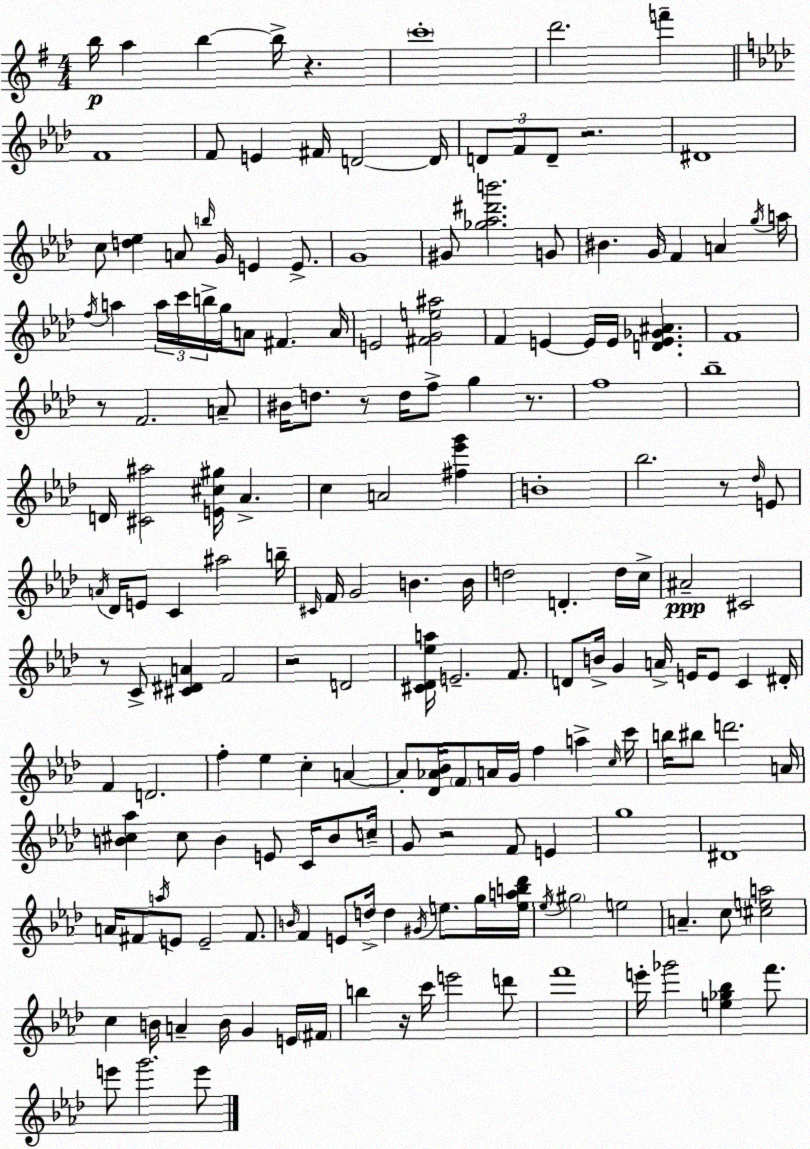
X:1
T:
M:4/4
L:1/8
K:Em
!p!b/2 a2 b2- !accent!b/2 z3 | .c'8 | d'6 !tenuto!=f'2 ||
K:Ab
F8 | F =E2 ^F/2 =D4- =D/2 | (3=D F !tenuto!=D z6 | ^D8 |
c [=de]2 =A {=b/2} G/2 =E2 !accent!=E3/2 | G8 | ^G [_ga^d'=b']6 =G | ^B3 G/2 F2 =A2 {/g/2} =a/2 |
{/f/2} =a2 (3=a/2 c'/2 !accent!=b/2 g/2 =A ^F3 =A/2 | =E4 [^FG=e^a]4 | F2 =E2- =E/2 =E/2 [=D=E_G^A]3 | F8 |
z F6 !tenuto!=A | ^B/2 =d3/2 z =d/2 !accent!f g2 z3/2 | f8 | !tenuto!b8 |
=D/2 [^C^a]4 [=E^c^g]/2 !accent!_A3 | c2 =A4 [^fe'g']2 | .=B8 | b6 z {d/2} =E |
{/=A/2} D/2 =E C2 ^a4 !tenuto!=b/2 | {^C/2} F/2 G4 =B3 =B/2 | =d4 .=D3 =d/2 !accent!c/2 | !ppp!!tenuto!^A4 ^C4 |
z !accent!C [^C^D=A]2 F4 | z4 =D4 | [^CDe=a]/2 !tenuto!=E6 F3/2 | =D !accent!=B/2 G2 !accent!=A/2 =E/2 =E C2 .^D/2 |
F2 =D6 | .f2 e2 .c2 =A2- | .=A [D_AB]/2 F =A/2 G/2 f2 !accent!=a2 {c/2} c'/2 | =b/2 ^b =d'6 =A/2 |
[=B^ca]2 ^c =B2 =E =C/2 =B !tenuto!=c/2 | G z4 F =E2 | g8 | ^D8 |
=A/2 ^F {/=a/2} =E !tenuto!=E4 ^F3/2 | {=B/2} F2 =E !accent!=d/2 =d2 {/^G/2} =e3/2 =g/2 [=e=a=b_d']/2 | {/e/2} ^g4 =e4 | !tenuto!=A3 c [^c=e=a]4 |
c2 =B/2 !tenuto!=A2 =B/2 G2 =E/2 ^F/2 | =b2 z/2 c'/2 =e'4 =d' | f'8 | .=e'/2 _g'4 [=e_gb]2 f'3/2 |
=e' g'6 =e' |]